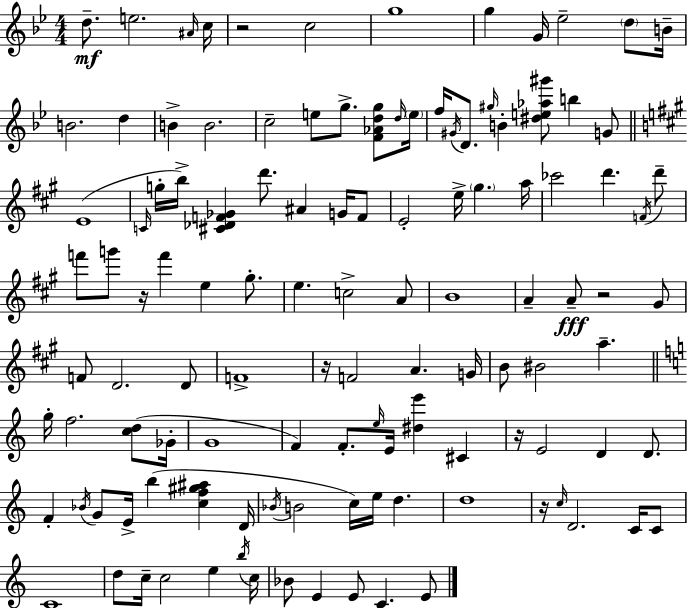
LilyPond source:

{
  \clef treble
  \numericTimeSignature
  \time 4/4
  \key g \minor
  d''8.--\mf e''2. \grace { ais'16 } c''16 | r2 c''2 | g''1 | g''4 g'16 ees''2-- \parenthesize d''8 b'16-- | \break b'2. d''4 | b'4-> b'2. | c''2-- e''8 g''8.-> <f' aes' d'' g''>8 \grace { d''16 } \parenthesize e''16 | f''16 \acciaccatura { gis'16 } d'8. \grace { gis''16 } b'4-. <dis'' e'' aes'' gis'''>8 b''4 g'8 | \break \bar "||" \break \key a \major e'1( | \grace { c'16 } g''16-. b''16->) <cis' des' f' ges'>4 d'''8. ais'4 g'16 f'8 | e'2-. e''16-> \parenthesize gis''4. a''16 | ces'''2 d'''4. \acciaccatura { f'16 } d'''8-- | \break f'''8 g'''8 r16 f'''4 e''4 gis''8.-. | e''4. c''2-> a'8 | b'1 | a'4-- a'8--\fff r2 gis'8 | \break f'8 d'2. d'8 | f'1-> | r16 f'2 a'4. g'16 | b'8 bis'2 a''4.-- | \break \bar "||" \break \key c \major g''16-. f''2. <c'' d''>8( ges'16-. | g'1 | f'4) f'8.-. \grace { e''16 } e'16 <dis'' e'''>4 cis'4 | r16 e'2 d'4 d'8. | \break f'4-. \acciaccatura { bes'16 } g'8 e'16-> b''4( <c'' f'' gis'' ais''>4 d'16 | \acciaccatura { bes'16 } b'2 c''16) e''16 d''4. | d''1 | r16 \grace { c''16 } d'2. c'16 c'8 | \break c'1 | d''8 c''16-- c''2 e''4 \acciaccatura { b''16 } c''16 | bes'8 e'4 e'8 c'4. e'8 | \bar "|."
}